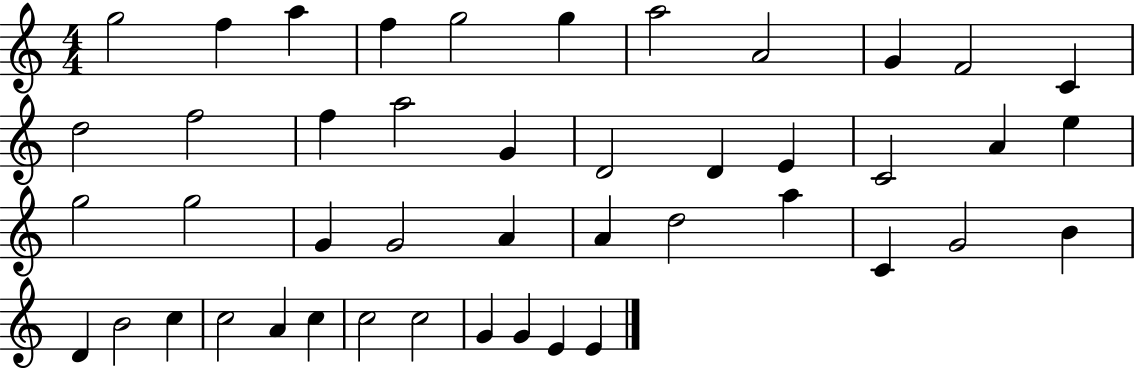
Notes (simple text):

G5/h F5/q A5/q F5/q G5/h G5/q A5/h A4/h G4/q F4/h C4/q D5/h F5/h F5/q A5/h G4/q D4/h D4/q E4/q C4/h A4/q E5/q G5/h G5/h G4/q G4/h A4/q A4/q D5/h A5/q C4/q G4/h B4/q D4/q B4/h C5/q C5/h A4/q C5/q C5/h C5/h G4/q G4/q E4/q E4/q